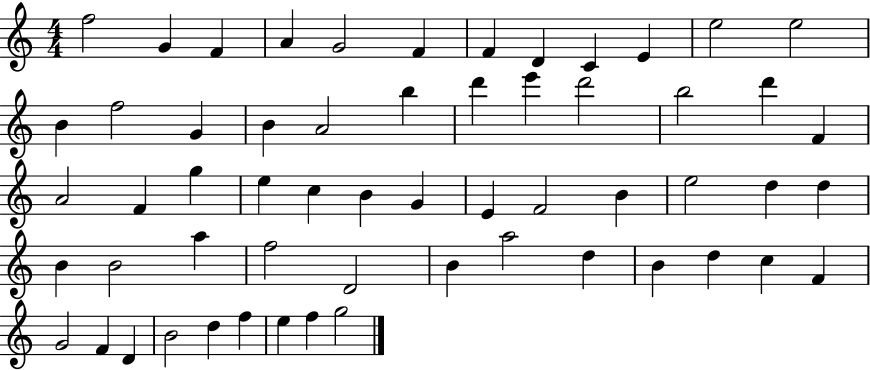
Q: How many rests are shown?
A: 0